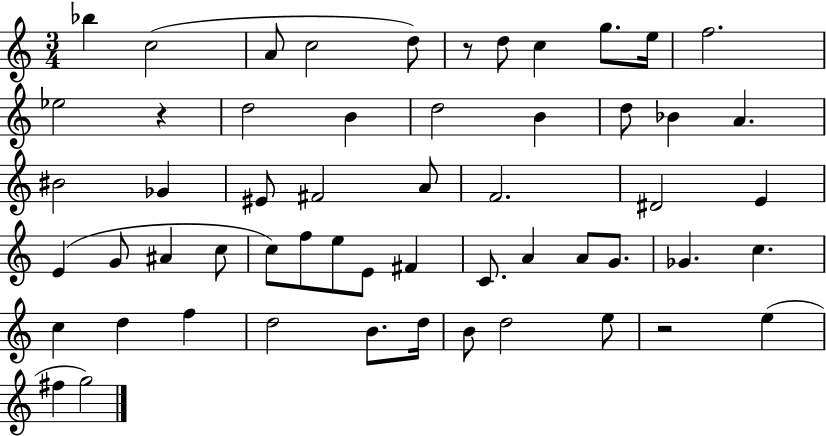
Bb5/q C5/h A4/e C5/h D5/e R/e D5/e C5/q G5/e. E5/s F5/h. Eb5/h R/q D5/h B4/q D5/h B4/q D5/e Bb4/q A4/q. B#4/h Gb4/q E#4/e F#4/h A4/e F4/h. D#4/h E4/q E4/q G4/e A#4/q C5/e C5/e F5/e E5/e E4/e F#4/q C4/e. A4/q A4/e G4/e. Gb4/q. C5/q. C5/q D5/q F5/q D5/h B4/e. D5/s B4/e D5/h E5/e R/h E5/q F#5/q G5/h